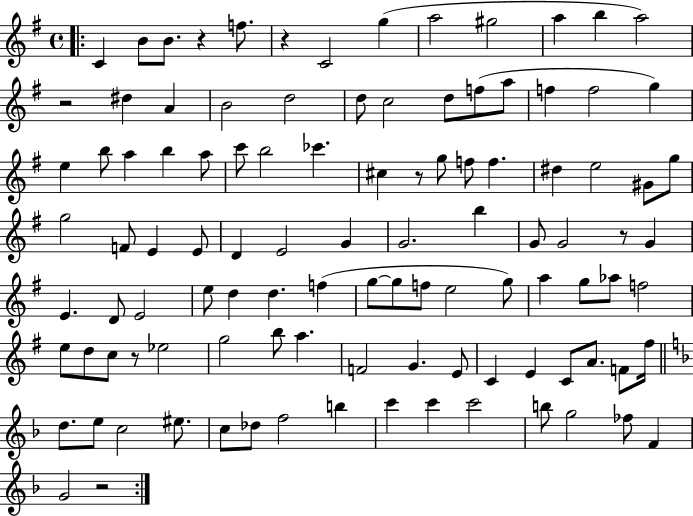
X:1
T:
M:C
L:1/8
K:G
|: C2 B B3/2 z2 =f3/2 | z2 C4 (g2 | a4 ^g4 | a2 b2 a4) |
z4 ^d2 A2 | B4 d4 | d c4 d (=f a | =f2 =f4 g2) |
e2 b a2 b2 a | c' b4 _c'3 | ^c2 z g =f =f3 | ^d2 e4 ^G =g |
g4 =F E2 E | D2 E4 G2 | G6 b2 | G G4 z G2 |
E3 D E4 | e d2 d3 (=f2 | g- g =f e4 g) | a2 g _a =f4 |
e d c z _e4 | g4 b a3 | =F4 G3 E | C2 E2 C A3/2 =F ^f/2 ||
K:F
d3/2 e c4 ^e3/2 | c _d f4 =b2 | c'2 c'2 c'4 | =b g4 _f =F2 |
G4 z4 :|